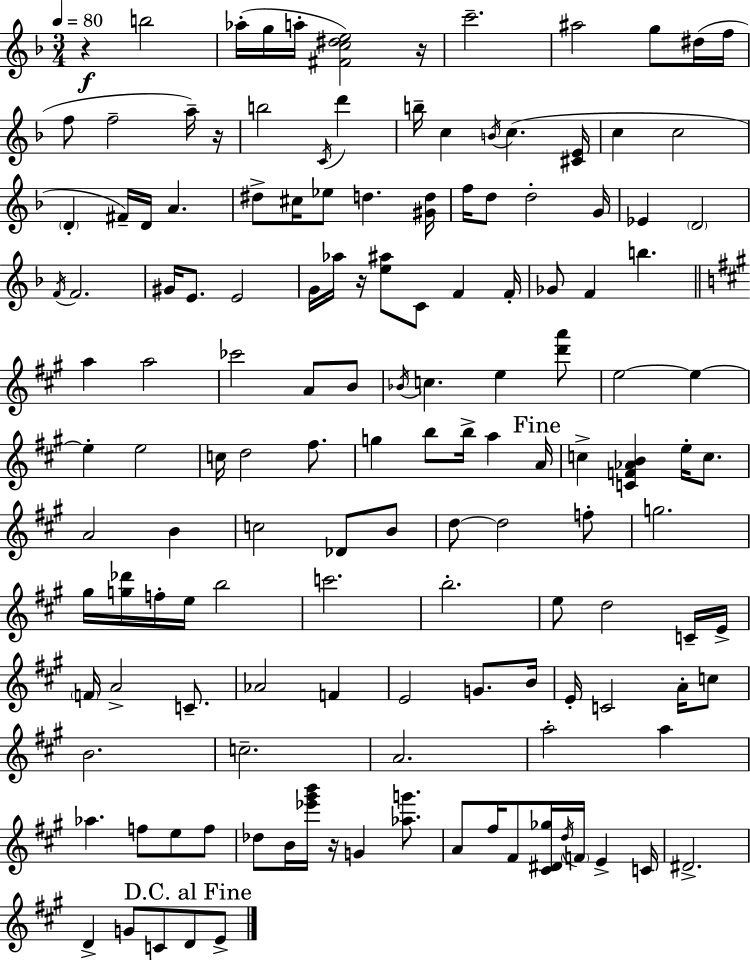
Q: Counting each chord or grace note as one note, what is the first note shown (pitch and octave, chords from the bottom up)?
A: B5